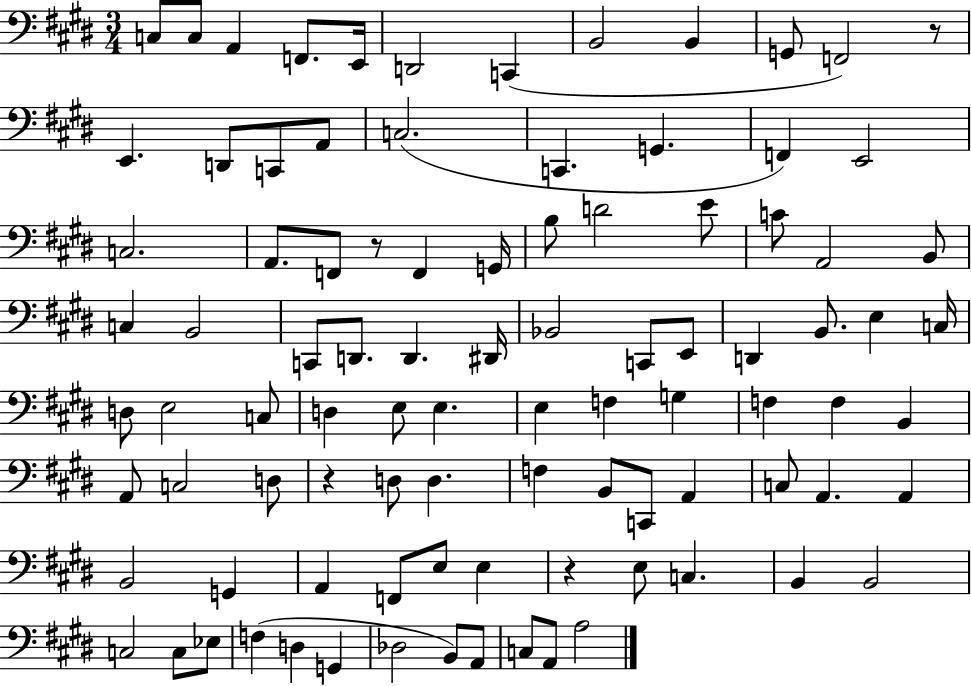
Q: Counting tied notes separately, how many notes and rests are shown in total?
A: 94